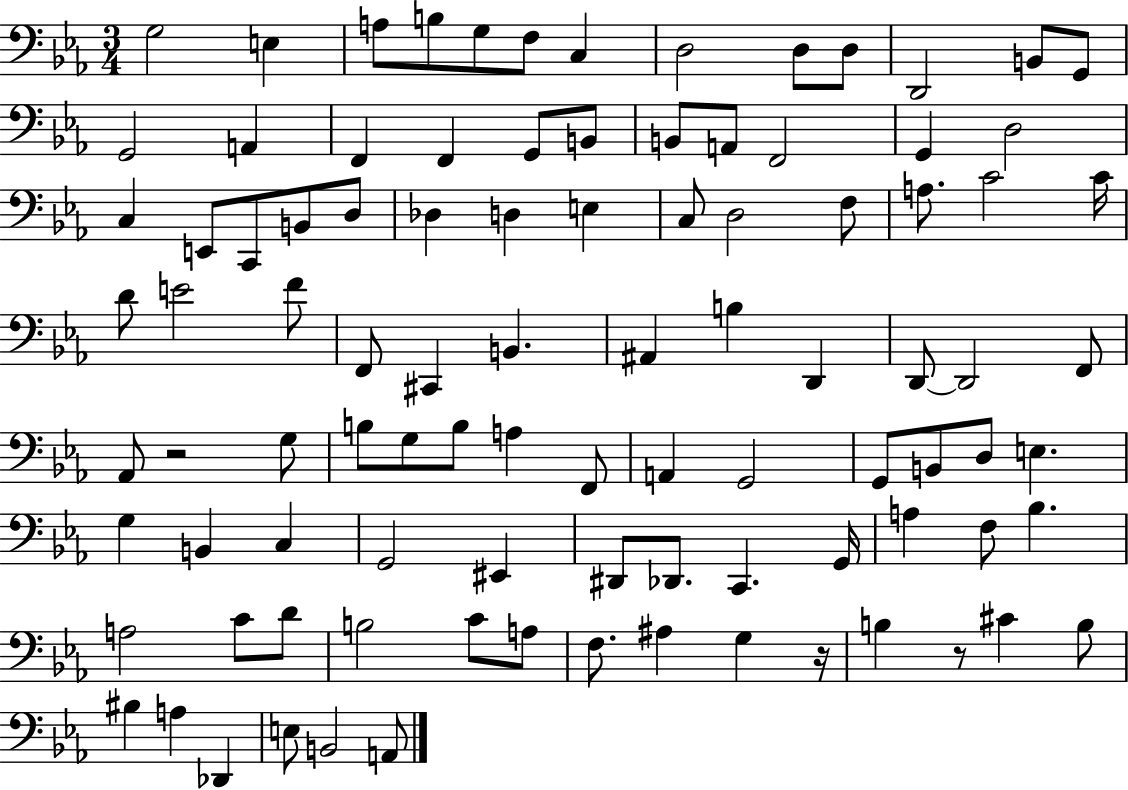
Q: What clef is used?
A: bass